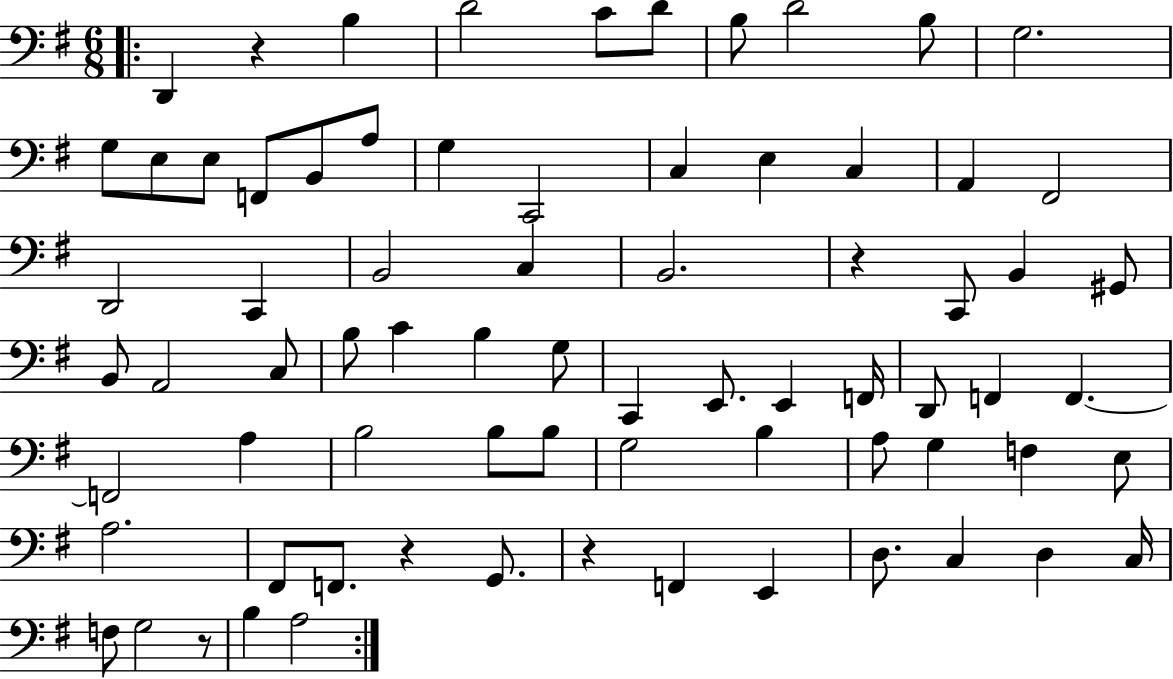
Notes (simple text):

D2/q R/q B3/q D4/h C4/e D4/e B3/e D4/h B3/e G3/h. G3/e E3/e E3/e F2/e B2/e A3/e G3/q C2/h C3/q E3/q C3/q A2/q F#2/h D2/h C2/q B2/h C3/q B2/h. R/q C2/e B2/q G#2/e B2/e A2/h C3/e B3/e C4/q B3/q G3/e C2/q E2/e. E2/q F2/s D2/e F2/q F2/q. F2/h A3/q B3/h B3/e B3/e G3/h B3/q A3/e G3/q F3/q E3/e A3/h. F#2/e F2/e. R/q G2/e. R/q F2/q E2/q D3/e. C3/q D3/q C3/s F3/e G3/h R/e B3/q A3/h